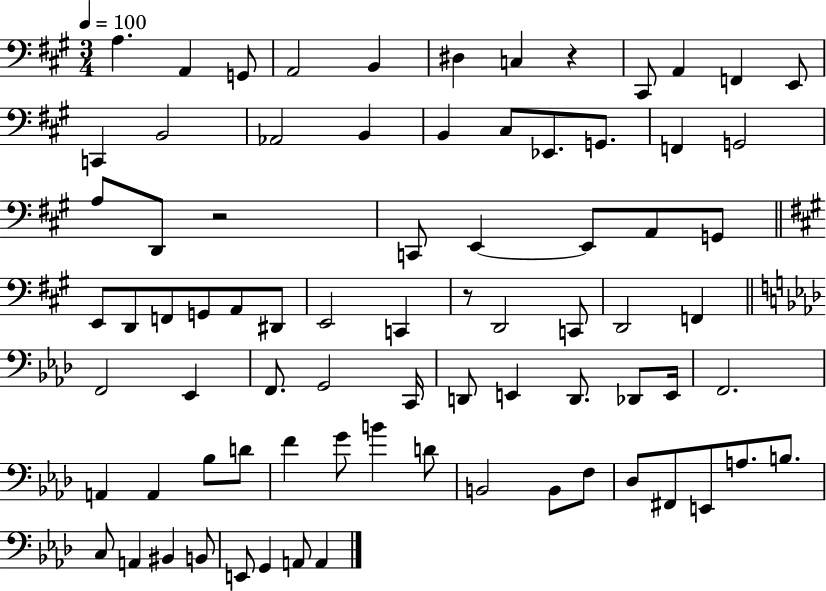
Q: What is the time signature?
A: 3/4